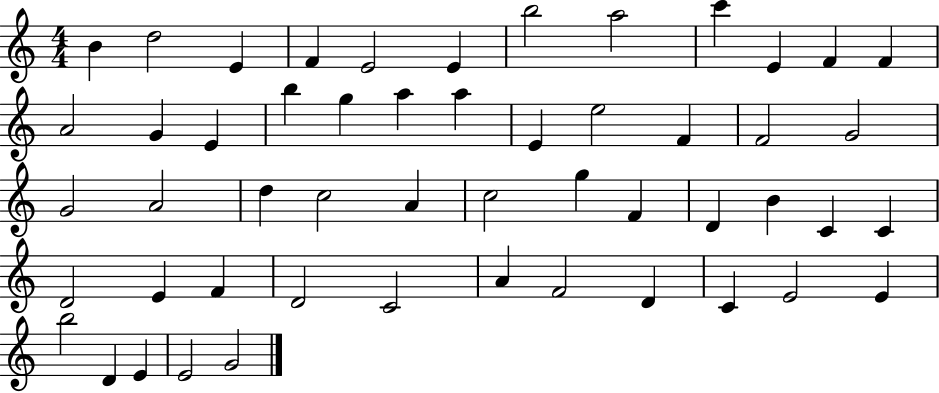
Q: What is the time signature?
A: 4/4